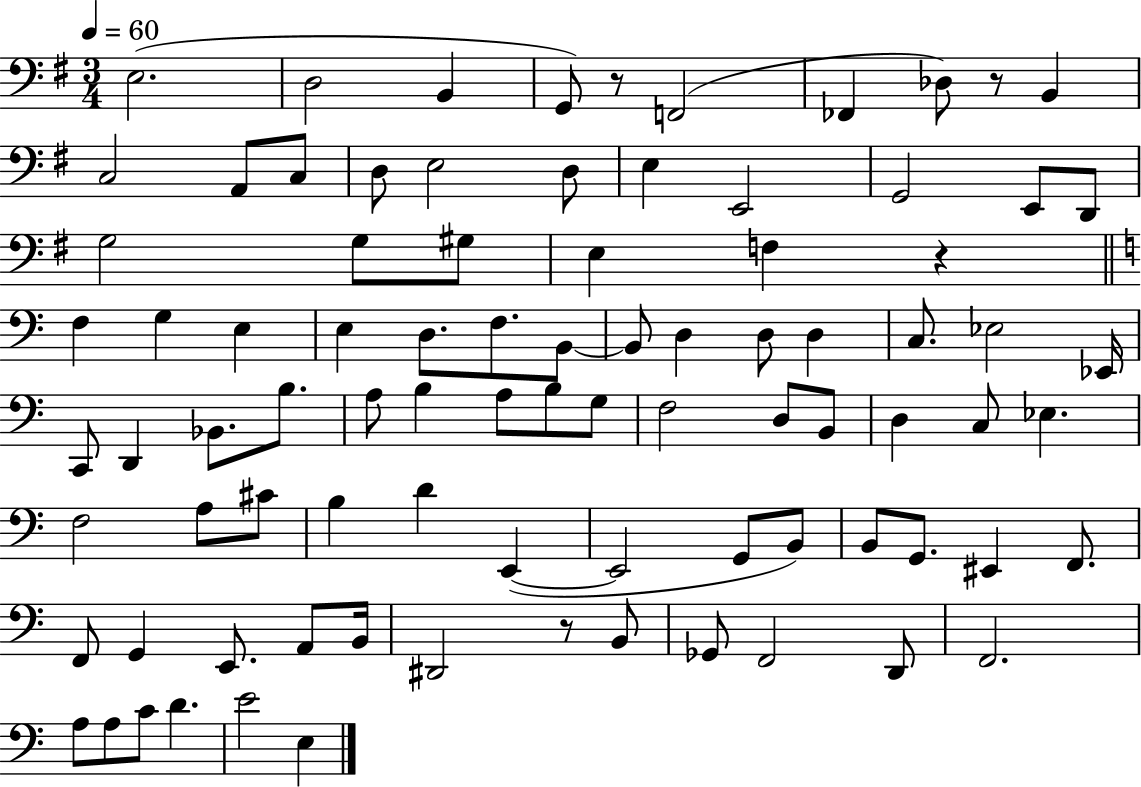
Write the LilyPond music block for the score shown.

{
  \clef bass
  \numericTimeSignature
  \time 3/4
  \key g \major
  \tempo 4 = 60
  e2.( | d2 b,4 | g,8) r8 f,2( | fes,4 des8) r8 b,4 | \break c2 a,8 c8 | d8 e2 d8 | e4 e,2 | g,2 e,8 d,8 | \break g2 g8 gis8 | e4 f4 r4 | \bar "||" \break \key c \major f4 g4 e4 | e4 d8. f8. b,8~ | b,8 d4 d8 d4 | c8. ees2 ees,16 | \break c,8 d,4 bes,8. b8. | a8 b4 a8 b8 g8 | f2 d8 b,8 | d4 c8 ees4. | \break f2 a8 cis'8 | b4 d'4 e,4~( | e,2 g,8 b,8) | b,8 g,8. eis,4 f,8. | \break f,8 g,4 e,8. a,8 b,16 | dis,2 r8 b,8 | ges,8 f,2 d,8 | f,2. | \break a8 a8 c'8 d'4. | e'2 e4 | \bar "|."
}